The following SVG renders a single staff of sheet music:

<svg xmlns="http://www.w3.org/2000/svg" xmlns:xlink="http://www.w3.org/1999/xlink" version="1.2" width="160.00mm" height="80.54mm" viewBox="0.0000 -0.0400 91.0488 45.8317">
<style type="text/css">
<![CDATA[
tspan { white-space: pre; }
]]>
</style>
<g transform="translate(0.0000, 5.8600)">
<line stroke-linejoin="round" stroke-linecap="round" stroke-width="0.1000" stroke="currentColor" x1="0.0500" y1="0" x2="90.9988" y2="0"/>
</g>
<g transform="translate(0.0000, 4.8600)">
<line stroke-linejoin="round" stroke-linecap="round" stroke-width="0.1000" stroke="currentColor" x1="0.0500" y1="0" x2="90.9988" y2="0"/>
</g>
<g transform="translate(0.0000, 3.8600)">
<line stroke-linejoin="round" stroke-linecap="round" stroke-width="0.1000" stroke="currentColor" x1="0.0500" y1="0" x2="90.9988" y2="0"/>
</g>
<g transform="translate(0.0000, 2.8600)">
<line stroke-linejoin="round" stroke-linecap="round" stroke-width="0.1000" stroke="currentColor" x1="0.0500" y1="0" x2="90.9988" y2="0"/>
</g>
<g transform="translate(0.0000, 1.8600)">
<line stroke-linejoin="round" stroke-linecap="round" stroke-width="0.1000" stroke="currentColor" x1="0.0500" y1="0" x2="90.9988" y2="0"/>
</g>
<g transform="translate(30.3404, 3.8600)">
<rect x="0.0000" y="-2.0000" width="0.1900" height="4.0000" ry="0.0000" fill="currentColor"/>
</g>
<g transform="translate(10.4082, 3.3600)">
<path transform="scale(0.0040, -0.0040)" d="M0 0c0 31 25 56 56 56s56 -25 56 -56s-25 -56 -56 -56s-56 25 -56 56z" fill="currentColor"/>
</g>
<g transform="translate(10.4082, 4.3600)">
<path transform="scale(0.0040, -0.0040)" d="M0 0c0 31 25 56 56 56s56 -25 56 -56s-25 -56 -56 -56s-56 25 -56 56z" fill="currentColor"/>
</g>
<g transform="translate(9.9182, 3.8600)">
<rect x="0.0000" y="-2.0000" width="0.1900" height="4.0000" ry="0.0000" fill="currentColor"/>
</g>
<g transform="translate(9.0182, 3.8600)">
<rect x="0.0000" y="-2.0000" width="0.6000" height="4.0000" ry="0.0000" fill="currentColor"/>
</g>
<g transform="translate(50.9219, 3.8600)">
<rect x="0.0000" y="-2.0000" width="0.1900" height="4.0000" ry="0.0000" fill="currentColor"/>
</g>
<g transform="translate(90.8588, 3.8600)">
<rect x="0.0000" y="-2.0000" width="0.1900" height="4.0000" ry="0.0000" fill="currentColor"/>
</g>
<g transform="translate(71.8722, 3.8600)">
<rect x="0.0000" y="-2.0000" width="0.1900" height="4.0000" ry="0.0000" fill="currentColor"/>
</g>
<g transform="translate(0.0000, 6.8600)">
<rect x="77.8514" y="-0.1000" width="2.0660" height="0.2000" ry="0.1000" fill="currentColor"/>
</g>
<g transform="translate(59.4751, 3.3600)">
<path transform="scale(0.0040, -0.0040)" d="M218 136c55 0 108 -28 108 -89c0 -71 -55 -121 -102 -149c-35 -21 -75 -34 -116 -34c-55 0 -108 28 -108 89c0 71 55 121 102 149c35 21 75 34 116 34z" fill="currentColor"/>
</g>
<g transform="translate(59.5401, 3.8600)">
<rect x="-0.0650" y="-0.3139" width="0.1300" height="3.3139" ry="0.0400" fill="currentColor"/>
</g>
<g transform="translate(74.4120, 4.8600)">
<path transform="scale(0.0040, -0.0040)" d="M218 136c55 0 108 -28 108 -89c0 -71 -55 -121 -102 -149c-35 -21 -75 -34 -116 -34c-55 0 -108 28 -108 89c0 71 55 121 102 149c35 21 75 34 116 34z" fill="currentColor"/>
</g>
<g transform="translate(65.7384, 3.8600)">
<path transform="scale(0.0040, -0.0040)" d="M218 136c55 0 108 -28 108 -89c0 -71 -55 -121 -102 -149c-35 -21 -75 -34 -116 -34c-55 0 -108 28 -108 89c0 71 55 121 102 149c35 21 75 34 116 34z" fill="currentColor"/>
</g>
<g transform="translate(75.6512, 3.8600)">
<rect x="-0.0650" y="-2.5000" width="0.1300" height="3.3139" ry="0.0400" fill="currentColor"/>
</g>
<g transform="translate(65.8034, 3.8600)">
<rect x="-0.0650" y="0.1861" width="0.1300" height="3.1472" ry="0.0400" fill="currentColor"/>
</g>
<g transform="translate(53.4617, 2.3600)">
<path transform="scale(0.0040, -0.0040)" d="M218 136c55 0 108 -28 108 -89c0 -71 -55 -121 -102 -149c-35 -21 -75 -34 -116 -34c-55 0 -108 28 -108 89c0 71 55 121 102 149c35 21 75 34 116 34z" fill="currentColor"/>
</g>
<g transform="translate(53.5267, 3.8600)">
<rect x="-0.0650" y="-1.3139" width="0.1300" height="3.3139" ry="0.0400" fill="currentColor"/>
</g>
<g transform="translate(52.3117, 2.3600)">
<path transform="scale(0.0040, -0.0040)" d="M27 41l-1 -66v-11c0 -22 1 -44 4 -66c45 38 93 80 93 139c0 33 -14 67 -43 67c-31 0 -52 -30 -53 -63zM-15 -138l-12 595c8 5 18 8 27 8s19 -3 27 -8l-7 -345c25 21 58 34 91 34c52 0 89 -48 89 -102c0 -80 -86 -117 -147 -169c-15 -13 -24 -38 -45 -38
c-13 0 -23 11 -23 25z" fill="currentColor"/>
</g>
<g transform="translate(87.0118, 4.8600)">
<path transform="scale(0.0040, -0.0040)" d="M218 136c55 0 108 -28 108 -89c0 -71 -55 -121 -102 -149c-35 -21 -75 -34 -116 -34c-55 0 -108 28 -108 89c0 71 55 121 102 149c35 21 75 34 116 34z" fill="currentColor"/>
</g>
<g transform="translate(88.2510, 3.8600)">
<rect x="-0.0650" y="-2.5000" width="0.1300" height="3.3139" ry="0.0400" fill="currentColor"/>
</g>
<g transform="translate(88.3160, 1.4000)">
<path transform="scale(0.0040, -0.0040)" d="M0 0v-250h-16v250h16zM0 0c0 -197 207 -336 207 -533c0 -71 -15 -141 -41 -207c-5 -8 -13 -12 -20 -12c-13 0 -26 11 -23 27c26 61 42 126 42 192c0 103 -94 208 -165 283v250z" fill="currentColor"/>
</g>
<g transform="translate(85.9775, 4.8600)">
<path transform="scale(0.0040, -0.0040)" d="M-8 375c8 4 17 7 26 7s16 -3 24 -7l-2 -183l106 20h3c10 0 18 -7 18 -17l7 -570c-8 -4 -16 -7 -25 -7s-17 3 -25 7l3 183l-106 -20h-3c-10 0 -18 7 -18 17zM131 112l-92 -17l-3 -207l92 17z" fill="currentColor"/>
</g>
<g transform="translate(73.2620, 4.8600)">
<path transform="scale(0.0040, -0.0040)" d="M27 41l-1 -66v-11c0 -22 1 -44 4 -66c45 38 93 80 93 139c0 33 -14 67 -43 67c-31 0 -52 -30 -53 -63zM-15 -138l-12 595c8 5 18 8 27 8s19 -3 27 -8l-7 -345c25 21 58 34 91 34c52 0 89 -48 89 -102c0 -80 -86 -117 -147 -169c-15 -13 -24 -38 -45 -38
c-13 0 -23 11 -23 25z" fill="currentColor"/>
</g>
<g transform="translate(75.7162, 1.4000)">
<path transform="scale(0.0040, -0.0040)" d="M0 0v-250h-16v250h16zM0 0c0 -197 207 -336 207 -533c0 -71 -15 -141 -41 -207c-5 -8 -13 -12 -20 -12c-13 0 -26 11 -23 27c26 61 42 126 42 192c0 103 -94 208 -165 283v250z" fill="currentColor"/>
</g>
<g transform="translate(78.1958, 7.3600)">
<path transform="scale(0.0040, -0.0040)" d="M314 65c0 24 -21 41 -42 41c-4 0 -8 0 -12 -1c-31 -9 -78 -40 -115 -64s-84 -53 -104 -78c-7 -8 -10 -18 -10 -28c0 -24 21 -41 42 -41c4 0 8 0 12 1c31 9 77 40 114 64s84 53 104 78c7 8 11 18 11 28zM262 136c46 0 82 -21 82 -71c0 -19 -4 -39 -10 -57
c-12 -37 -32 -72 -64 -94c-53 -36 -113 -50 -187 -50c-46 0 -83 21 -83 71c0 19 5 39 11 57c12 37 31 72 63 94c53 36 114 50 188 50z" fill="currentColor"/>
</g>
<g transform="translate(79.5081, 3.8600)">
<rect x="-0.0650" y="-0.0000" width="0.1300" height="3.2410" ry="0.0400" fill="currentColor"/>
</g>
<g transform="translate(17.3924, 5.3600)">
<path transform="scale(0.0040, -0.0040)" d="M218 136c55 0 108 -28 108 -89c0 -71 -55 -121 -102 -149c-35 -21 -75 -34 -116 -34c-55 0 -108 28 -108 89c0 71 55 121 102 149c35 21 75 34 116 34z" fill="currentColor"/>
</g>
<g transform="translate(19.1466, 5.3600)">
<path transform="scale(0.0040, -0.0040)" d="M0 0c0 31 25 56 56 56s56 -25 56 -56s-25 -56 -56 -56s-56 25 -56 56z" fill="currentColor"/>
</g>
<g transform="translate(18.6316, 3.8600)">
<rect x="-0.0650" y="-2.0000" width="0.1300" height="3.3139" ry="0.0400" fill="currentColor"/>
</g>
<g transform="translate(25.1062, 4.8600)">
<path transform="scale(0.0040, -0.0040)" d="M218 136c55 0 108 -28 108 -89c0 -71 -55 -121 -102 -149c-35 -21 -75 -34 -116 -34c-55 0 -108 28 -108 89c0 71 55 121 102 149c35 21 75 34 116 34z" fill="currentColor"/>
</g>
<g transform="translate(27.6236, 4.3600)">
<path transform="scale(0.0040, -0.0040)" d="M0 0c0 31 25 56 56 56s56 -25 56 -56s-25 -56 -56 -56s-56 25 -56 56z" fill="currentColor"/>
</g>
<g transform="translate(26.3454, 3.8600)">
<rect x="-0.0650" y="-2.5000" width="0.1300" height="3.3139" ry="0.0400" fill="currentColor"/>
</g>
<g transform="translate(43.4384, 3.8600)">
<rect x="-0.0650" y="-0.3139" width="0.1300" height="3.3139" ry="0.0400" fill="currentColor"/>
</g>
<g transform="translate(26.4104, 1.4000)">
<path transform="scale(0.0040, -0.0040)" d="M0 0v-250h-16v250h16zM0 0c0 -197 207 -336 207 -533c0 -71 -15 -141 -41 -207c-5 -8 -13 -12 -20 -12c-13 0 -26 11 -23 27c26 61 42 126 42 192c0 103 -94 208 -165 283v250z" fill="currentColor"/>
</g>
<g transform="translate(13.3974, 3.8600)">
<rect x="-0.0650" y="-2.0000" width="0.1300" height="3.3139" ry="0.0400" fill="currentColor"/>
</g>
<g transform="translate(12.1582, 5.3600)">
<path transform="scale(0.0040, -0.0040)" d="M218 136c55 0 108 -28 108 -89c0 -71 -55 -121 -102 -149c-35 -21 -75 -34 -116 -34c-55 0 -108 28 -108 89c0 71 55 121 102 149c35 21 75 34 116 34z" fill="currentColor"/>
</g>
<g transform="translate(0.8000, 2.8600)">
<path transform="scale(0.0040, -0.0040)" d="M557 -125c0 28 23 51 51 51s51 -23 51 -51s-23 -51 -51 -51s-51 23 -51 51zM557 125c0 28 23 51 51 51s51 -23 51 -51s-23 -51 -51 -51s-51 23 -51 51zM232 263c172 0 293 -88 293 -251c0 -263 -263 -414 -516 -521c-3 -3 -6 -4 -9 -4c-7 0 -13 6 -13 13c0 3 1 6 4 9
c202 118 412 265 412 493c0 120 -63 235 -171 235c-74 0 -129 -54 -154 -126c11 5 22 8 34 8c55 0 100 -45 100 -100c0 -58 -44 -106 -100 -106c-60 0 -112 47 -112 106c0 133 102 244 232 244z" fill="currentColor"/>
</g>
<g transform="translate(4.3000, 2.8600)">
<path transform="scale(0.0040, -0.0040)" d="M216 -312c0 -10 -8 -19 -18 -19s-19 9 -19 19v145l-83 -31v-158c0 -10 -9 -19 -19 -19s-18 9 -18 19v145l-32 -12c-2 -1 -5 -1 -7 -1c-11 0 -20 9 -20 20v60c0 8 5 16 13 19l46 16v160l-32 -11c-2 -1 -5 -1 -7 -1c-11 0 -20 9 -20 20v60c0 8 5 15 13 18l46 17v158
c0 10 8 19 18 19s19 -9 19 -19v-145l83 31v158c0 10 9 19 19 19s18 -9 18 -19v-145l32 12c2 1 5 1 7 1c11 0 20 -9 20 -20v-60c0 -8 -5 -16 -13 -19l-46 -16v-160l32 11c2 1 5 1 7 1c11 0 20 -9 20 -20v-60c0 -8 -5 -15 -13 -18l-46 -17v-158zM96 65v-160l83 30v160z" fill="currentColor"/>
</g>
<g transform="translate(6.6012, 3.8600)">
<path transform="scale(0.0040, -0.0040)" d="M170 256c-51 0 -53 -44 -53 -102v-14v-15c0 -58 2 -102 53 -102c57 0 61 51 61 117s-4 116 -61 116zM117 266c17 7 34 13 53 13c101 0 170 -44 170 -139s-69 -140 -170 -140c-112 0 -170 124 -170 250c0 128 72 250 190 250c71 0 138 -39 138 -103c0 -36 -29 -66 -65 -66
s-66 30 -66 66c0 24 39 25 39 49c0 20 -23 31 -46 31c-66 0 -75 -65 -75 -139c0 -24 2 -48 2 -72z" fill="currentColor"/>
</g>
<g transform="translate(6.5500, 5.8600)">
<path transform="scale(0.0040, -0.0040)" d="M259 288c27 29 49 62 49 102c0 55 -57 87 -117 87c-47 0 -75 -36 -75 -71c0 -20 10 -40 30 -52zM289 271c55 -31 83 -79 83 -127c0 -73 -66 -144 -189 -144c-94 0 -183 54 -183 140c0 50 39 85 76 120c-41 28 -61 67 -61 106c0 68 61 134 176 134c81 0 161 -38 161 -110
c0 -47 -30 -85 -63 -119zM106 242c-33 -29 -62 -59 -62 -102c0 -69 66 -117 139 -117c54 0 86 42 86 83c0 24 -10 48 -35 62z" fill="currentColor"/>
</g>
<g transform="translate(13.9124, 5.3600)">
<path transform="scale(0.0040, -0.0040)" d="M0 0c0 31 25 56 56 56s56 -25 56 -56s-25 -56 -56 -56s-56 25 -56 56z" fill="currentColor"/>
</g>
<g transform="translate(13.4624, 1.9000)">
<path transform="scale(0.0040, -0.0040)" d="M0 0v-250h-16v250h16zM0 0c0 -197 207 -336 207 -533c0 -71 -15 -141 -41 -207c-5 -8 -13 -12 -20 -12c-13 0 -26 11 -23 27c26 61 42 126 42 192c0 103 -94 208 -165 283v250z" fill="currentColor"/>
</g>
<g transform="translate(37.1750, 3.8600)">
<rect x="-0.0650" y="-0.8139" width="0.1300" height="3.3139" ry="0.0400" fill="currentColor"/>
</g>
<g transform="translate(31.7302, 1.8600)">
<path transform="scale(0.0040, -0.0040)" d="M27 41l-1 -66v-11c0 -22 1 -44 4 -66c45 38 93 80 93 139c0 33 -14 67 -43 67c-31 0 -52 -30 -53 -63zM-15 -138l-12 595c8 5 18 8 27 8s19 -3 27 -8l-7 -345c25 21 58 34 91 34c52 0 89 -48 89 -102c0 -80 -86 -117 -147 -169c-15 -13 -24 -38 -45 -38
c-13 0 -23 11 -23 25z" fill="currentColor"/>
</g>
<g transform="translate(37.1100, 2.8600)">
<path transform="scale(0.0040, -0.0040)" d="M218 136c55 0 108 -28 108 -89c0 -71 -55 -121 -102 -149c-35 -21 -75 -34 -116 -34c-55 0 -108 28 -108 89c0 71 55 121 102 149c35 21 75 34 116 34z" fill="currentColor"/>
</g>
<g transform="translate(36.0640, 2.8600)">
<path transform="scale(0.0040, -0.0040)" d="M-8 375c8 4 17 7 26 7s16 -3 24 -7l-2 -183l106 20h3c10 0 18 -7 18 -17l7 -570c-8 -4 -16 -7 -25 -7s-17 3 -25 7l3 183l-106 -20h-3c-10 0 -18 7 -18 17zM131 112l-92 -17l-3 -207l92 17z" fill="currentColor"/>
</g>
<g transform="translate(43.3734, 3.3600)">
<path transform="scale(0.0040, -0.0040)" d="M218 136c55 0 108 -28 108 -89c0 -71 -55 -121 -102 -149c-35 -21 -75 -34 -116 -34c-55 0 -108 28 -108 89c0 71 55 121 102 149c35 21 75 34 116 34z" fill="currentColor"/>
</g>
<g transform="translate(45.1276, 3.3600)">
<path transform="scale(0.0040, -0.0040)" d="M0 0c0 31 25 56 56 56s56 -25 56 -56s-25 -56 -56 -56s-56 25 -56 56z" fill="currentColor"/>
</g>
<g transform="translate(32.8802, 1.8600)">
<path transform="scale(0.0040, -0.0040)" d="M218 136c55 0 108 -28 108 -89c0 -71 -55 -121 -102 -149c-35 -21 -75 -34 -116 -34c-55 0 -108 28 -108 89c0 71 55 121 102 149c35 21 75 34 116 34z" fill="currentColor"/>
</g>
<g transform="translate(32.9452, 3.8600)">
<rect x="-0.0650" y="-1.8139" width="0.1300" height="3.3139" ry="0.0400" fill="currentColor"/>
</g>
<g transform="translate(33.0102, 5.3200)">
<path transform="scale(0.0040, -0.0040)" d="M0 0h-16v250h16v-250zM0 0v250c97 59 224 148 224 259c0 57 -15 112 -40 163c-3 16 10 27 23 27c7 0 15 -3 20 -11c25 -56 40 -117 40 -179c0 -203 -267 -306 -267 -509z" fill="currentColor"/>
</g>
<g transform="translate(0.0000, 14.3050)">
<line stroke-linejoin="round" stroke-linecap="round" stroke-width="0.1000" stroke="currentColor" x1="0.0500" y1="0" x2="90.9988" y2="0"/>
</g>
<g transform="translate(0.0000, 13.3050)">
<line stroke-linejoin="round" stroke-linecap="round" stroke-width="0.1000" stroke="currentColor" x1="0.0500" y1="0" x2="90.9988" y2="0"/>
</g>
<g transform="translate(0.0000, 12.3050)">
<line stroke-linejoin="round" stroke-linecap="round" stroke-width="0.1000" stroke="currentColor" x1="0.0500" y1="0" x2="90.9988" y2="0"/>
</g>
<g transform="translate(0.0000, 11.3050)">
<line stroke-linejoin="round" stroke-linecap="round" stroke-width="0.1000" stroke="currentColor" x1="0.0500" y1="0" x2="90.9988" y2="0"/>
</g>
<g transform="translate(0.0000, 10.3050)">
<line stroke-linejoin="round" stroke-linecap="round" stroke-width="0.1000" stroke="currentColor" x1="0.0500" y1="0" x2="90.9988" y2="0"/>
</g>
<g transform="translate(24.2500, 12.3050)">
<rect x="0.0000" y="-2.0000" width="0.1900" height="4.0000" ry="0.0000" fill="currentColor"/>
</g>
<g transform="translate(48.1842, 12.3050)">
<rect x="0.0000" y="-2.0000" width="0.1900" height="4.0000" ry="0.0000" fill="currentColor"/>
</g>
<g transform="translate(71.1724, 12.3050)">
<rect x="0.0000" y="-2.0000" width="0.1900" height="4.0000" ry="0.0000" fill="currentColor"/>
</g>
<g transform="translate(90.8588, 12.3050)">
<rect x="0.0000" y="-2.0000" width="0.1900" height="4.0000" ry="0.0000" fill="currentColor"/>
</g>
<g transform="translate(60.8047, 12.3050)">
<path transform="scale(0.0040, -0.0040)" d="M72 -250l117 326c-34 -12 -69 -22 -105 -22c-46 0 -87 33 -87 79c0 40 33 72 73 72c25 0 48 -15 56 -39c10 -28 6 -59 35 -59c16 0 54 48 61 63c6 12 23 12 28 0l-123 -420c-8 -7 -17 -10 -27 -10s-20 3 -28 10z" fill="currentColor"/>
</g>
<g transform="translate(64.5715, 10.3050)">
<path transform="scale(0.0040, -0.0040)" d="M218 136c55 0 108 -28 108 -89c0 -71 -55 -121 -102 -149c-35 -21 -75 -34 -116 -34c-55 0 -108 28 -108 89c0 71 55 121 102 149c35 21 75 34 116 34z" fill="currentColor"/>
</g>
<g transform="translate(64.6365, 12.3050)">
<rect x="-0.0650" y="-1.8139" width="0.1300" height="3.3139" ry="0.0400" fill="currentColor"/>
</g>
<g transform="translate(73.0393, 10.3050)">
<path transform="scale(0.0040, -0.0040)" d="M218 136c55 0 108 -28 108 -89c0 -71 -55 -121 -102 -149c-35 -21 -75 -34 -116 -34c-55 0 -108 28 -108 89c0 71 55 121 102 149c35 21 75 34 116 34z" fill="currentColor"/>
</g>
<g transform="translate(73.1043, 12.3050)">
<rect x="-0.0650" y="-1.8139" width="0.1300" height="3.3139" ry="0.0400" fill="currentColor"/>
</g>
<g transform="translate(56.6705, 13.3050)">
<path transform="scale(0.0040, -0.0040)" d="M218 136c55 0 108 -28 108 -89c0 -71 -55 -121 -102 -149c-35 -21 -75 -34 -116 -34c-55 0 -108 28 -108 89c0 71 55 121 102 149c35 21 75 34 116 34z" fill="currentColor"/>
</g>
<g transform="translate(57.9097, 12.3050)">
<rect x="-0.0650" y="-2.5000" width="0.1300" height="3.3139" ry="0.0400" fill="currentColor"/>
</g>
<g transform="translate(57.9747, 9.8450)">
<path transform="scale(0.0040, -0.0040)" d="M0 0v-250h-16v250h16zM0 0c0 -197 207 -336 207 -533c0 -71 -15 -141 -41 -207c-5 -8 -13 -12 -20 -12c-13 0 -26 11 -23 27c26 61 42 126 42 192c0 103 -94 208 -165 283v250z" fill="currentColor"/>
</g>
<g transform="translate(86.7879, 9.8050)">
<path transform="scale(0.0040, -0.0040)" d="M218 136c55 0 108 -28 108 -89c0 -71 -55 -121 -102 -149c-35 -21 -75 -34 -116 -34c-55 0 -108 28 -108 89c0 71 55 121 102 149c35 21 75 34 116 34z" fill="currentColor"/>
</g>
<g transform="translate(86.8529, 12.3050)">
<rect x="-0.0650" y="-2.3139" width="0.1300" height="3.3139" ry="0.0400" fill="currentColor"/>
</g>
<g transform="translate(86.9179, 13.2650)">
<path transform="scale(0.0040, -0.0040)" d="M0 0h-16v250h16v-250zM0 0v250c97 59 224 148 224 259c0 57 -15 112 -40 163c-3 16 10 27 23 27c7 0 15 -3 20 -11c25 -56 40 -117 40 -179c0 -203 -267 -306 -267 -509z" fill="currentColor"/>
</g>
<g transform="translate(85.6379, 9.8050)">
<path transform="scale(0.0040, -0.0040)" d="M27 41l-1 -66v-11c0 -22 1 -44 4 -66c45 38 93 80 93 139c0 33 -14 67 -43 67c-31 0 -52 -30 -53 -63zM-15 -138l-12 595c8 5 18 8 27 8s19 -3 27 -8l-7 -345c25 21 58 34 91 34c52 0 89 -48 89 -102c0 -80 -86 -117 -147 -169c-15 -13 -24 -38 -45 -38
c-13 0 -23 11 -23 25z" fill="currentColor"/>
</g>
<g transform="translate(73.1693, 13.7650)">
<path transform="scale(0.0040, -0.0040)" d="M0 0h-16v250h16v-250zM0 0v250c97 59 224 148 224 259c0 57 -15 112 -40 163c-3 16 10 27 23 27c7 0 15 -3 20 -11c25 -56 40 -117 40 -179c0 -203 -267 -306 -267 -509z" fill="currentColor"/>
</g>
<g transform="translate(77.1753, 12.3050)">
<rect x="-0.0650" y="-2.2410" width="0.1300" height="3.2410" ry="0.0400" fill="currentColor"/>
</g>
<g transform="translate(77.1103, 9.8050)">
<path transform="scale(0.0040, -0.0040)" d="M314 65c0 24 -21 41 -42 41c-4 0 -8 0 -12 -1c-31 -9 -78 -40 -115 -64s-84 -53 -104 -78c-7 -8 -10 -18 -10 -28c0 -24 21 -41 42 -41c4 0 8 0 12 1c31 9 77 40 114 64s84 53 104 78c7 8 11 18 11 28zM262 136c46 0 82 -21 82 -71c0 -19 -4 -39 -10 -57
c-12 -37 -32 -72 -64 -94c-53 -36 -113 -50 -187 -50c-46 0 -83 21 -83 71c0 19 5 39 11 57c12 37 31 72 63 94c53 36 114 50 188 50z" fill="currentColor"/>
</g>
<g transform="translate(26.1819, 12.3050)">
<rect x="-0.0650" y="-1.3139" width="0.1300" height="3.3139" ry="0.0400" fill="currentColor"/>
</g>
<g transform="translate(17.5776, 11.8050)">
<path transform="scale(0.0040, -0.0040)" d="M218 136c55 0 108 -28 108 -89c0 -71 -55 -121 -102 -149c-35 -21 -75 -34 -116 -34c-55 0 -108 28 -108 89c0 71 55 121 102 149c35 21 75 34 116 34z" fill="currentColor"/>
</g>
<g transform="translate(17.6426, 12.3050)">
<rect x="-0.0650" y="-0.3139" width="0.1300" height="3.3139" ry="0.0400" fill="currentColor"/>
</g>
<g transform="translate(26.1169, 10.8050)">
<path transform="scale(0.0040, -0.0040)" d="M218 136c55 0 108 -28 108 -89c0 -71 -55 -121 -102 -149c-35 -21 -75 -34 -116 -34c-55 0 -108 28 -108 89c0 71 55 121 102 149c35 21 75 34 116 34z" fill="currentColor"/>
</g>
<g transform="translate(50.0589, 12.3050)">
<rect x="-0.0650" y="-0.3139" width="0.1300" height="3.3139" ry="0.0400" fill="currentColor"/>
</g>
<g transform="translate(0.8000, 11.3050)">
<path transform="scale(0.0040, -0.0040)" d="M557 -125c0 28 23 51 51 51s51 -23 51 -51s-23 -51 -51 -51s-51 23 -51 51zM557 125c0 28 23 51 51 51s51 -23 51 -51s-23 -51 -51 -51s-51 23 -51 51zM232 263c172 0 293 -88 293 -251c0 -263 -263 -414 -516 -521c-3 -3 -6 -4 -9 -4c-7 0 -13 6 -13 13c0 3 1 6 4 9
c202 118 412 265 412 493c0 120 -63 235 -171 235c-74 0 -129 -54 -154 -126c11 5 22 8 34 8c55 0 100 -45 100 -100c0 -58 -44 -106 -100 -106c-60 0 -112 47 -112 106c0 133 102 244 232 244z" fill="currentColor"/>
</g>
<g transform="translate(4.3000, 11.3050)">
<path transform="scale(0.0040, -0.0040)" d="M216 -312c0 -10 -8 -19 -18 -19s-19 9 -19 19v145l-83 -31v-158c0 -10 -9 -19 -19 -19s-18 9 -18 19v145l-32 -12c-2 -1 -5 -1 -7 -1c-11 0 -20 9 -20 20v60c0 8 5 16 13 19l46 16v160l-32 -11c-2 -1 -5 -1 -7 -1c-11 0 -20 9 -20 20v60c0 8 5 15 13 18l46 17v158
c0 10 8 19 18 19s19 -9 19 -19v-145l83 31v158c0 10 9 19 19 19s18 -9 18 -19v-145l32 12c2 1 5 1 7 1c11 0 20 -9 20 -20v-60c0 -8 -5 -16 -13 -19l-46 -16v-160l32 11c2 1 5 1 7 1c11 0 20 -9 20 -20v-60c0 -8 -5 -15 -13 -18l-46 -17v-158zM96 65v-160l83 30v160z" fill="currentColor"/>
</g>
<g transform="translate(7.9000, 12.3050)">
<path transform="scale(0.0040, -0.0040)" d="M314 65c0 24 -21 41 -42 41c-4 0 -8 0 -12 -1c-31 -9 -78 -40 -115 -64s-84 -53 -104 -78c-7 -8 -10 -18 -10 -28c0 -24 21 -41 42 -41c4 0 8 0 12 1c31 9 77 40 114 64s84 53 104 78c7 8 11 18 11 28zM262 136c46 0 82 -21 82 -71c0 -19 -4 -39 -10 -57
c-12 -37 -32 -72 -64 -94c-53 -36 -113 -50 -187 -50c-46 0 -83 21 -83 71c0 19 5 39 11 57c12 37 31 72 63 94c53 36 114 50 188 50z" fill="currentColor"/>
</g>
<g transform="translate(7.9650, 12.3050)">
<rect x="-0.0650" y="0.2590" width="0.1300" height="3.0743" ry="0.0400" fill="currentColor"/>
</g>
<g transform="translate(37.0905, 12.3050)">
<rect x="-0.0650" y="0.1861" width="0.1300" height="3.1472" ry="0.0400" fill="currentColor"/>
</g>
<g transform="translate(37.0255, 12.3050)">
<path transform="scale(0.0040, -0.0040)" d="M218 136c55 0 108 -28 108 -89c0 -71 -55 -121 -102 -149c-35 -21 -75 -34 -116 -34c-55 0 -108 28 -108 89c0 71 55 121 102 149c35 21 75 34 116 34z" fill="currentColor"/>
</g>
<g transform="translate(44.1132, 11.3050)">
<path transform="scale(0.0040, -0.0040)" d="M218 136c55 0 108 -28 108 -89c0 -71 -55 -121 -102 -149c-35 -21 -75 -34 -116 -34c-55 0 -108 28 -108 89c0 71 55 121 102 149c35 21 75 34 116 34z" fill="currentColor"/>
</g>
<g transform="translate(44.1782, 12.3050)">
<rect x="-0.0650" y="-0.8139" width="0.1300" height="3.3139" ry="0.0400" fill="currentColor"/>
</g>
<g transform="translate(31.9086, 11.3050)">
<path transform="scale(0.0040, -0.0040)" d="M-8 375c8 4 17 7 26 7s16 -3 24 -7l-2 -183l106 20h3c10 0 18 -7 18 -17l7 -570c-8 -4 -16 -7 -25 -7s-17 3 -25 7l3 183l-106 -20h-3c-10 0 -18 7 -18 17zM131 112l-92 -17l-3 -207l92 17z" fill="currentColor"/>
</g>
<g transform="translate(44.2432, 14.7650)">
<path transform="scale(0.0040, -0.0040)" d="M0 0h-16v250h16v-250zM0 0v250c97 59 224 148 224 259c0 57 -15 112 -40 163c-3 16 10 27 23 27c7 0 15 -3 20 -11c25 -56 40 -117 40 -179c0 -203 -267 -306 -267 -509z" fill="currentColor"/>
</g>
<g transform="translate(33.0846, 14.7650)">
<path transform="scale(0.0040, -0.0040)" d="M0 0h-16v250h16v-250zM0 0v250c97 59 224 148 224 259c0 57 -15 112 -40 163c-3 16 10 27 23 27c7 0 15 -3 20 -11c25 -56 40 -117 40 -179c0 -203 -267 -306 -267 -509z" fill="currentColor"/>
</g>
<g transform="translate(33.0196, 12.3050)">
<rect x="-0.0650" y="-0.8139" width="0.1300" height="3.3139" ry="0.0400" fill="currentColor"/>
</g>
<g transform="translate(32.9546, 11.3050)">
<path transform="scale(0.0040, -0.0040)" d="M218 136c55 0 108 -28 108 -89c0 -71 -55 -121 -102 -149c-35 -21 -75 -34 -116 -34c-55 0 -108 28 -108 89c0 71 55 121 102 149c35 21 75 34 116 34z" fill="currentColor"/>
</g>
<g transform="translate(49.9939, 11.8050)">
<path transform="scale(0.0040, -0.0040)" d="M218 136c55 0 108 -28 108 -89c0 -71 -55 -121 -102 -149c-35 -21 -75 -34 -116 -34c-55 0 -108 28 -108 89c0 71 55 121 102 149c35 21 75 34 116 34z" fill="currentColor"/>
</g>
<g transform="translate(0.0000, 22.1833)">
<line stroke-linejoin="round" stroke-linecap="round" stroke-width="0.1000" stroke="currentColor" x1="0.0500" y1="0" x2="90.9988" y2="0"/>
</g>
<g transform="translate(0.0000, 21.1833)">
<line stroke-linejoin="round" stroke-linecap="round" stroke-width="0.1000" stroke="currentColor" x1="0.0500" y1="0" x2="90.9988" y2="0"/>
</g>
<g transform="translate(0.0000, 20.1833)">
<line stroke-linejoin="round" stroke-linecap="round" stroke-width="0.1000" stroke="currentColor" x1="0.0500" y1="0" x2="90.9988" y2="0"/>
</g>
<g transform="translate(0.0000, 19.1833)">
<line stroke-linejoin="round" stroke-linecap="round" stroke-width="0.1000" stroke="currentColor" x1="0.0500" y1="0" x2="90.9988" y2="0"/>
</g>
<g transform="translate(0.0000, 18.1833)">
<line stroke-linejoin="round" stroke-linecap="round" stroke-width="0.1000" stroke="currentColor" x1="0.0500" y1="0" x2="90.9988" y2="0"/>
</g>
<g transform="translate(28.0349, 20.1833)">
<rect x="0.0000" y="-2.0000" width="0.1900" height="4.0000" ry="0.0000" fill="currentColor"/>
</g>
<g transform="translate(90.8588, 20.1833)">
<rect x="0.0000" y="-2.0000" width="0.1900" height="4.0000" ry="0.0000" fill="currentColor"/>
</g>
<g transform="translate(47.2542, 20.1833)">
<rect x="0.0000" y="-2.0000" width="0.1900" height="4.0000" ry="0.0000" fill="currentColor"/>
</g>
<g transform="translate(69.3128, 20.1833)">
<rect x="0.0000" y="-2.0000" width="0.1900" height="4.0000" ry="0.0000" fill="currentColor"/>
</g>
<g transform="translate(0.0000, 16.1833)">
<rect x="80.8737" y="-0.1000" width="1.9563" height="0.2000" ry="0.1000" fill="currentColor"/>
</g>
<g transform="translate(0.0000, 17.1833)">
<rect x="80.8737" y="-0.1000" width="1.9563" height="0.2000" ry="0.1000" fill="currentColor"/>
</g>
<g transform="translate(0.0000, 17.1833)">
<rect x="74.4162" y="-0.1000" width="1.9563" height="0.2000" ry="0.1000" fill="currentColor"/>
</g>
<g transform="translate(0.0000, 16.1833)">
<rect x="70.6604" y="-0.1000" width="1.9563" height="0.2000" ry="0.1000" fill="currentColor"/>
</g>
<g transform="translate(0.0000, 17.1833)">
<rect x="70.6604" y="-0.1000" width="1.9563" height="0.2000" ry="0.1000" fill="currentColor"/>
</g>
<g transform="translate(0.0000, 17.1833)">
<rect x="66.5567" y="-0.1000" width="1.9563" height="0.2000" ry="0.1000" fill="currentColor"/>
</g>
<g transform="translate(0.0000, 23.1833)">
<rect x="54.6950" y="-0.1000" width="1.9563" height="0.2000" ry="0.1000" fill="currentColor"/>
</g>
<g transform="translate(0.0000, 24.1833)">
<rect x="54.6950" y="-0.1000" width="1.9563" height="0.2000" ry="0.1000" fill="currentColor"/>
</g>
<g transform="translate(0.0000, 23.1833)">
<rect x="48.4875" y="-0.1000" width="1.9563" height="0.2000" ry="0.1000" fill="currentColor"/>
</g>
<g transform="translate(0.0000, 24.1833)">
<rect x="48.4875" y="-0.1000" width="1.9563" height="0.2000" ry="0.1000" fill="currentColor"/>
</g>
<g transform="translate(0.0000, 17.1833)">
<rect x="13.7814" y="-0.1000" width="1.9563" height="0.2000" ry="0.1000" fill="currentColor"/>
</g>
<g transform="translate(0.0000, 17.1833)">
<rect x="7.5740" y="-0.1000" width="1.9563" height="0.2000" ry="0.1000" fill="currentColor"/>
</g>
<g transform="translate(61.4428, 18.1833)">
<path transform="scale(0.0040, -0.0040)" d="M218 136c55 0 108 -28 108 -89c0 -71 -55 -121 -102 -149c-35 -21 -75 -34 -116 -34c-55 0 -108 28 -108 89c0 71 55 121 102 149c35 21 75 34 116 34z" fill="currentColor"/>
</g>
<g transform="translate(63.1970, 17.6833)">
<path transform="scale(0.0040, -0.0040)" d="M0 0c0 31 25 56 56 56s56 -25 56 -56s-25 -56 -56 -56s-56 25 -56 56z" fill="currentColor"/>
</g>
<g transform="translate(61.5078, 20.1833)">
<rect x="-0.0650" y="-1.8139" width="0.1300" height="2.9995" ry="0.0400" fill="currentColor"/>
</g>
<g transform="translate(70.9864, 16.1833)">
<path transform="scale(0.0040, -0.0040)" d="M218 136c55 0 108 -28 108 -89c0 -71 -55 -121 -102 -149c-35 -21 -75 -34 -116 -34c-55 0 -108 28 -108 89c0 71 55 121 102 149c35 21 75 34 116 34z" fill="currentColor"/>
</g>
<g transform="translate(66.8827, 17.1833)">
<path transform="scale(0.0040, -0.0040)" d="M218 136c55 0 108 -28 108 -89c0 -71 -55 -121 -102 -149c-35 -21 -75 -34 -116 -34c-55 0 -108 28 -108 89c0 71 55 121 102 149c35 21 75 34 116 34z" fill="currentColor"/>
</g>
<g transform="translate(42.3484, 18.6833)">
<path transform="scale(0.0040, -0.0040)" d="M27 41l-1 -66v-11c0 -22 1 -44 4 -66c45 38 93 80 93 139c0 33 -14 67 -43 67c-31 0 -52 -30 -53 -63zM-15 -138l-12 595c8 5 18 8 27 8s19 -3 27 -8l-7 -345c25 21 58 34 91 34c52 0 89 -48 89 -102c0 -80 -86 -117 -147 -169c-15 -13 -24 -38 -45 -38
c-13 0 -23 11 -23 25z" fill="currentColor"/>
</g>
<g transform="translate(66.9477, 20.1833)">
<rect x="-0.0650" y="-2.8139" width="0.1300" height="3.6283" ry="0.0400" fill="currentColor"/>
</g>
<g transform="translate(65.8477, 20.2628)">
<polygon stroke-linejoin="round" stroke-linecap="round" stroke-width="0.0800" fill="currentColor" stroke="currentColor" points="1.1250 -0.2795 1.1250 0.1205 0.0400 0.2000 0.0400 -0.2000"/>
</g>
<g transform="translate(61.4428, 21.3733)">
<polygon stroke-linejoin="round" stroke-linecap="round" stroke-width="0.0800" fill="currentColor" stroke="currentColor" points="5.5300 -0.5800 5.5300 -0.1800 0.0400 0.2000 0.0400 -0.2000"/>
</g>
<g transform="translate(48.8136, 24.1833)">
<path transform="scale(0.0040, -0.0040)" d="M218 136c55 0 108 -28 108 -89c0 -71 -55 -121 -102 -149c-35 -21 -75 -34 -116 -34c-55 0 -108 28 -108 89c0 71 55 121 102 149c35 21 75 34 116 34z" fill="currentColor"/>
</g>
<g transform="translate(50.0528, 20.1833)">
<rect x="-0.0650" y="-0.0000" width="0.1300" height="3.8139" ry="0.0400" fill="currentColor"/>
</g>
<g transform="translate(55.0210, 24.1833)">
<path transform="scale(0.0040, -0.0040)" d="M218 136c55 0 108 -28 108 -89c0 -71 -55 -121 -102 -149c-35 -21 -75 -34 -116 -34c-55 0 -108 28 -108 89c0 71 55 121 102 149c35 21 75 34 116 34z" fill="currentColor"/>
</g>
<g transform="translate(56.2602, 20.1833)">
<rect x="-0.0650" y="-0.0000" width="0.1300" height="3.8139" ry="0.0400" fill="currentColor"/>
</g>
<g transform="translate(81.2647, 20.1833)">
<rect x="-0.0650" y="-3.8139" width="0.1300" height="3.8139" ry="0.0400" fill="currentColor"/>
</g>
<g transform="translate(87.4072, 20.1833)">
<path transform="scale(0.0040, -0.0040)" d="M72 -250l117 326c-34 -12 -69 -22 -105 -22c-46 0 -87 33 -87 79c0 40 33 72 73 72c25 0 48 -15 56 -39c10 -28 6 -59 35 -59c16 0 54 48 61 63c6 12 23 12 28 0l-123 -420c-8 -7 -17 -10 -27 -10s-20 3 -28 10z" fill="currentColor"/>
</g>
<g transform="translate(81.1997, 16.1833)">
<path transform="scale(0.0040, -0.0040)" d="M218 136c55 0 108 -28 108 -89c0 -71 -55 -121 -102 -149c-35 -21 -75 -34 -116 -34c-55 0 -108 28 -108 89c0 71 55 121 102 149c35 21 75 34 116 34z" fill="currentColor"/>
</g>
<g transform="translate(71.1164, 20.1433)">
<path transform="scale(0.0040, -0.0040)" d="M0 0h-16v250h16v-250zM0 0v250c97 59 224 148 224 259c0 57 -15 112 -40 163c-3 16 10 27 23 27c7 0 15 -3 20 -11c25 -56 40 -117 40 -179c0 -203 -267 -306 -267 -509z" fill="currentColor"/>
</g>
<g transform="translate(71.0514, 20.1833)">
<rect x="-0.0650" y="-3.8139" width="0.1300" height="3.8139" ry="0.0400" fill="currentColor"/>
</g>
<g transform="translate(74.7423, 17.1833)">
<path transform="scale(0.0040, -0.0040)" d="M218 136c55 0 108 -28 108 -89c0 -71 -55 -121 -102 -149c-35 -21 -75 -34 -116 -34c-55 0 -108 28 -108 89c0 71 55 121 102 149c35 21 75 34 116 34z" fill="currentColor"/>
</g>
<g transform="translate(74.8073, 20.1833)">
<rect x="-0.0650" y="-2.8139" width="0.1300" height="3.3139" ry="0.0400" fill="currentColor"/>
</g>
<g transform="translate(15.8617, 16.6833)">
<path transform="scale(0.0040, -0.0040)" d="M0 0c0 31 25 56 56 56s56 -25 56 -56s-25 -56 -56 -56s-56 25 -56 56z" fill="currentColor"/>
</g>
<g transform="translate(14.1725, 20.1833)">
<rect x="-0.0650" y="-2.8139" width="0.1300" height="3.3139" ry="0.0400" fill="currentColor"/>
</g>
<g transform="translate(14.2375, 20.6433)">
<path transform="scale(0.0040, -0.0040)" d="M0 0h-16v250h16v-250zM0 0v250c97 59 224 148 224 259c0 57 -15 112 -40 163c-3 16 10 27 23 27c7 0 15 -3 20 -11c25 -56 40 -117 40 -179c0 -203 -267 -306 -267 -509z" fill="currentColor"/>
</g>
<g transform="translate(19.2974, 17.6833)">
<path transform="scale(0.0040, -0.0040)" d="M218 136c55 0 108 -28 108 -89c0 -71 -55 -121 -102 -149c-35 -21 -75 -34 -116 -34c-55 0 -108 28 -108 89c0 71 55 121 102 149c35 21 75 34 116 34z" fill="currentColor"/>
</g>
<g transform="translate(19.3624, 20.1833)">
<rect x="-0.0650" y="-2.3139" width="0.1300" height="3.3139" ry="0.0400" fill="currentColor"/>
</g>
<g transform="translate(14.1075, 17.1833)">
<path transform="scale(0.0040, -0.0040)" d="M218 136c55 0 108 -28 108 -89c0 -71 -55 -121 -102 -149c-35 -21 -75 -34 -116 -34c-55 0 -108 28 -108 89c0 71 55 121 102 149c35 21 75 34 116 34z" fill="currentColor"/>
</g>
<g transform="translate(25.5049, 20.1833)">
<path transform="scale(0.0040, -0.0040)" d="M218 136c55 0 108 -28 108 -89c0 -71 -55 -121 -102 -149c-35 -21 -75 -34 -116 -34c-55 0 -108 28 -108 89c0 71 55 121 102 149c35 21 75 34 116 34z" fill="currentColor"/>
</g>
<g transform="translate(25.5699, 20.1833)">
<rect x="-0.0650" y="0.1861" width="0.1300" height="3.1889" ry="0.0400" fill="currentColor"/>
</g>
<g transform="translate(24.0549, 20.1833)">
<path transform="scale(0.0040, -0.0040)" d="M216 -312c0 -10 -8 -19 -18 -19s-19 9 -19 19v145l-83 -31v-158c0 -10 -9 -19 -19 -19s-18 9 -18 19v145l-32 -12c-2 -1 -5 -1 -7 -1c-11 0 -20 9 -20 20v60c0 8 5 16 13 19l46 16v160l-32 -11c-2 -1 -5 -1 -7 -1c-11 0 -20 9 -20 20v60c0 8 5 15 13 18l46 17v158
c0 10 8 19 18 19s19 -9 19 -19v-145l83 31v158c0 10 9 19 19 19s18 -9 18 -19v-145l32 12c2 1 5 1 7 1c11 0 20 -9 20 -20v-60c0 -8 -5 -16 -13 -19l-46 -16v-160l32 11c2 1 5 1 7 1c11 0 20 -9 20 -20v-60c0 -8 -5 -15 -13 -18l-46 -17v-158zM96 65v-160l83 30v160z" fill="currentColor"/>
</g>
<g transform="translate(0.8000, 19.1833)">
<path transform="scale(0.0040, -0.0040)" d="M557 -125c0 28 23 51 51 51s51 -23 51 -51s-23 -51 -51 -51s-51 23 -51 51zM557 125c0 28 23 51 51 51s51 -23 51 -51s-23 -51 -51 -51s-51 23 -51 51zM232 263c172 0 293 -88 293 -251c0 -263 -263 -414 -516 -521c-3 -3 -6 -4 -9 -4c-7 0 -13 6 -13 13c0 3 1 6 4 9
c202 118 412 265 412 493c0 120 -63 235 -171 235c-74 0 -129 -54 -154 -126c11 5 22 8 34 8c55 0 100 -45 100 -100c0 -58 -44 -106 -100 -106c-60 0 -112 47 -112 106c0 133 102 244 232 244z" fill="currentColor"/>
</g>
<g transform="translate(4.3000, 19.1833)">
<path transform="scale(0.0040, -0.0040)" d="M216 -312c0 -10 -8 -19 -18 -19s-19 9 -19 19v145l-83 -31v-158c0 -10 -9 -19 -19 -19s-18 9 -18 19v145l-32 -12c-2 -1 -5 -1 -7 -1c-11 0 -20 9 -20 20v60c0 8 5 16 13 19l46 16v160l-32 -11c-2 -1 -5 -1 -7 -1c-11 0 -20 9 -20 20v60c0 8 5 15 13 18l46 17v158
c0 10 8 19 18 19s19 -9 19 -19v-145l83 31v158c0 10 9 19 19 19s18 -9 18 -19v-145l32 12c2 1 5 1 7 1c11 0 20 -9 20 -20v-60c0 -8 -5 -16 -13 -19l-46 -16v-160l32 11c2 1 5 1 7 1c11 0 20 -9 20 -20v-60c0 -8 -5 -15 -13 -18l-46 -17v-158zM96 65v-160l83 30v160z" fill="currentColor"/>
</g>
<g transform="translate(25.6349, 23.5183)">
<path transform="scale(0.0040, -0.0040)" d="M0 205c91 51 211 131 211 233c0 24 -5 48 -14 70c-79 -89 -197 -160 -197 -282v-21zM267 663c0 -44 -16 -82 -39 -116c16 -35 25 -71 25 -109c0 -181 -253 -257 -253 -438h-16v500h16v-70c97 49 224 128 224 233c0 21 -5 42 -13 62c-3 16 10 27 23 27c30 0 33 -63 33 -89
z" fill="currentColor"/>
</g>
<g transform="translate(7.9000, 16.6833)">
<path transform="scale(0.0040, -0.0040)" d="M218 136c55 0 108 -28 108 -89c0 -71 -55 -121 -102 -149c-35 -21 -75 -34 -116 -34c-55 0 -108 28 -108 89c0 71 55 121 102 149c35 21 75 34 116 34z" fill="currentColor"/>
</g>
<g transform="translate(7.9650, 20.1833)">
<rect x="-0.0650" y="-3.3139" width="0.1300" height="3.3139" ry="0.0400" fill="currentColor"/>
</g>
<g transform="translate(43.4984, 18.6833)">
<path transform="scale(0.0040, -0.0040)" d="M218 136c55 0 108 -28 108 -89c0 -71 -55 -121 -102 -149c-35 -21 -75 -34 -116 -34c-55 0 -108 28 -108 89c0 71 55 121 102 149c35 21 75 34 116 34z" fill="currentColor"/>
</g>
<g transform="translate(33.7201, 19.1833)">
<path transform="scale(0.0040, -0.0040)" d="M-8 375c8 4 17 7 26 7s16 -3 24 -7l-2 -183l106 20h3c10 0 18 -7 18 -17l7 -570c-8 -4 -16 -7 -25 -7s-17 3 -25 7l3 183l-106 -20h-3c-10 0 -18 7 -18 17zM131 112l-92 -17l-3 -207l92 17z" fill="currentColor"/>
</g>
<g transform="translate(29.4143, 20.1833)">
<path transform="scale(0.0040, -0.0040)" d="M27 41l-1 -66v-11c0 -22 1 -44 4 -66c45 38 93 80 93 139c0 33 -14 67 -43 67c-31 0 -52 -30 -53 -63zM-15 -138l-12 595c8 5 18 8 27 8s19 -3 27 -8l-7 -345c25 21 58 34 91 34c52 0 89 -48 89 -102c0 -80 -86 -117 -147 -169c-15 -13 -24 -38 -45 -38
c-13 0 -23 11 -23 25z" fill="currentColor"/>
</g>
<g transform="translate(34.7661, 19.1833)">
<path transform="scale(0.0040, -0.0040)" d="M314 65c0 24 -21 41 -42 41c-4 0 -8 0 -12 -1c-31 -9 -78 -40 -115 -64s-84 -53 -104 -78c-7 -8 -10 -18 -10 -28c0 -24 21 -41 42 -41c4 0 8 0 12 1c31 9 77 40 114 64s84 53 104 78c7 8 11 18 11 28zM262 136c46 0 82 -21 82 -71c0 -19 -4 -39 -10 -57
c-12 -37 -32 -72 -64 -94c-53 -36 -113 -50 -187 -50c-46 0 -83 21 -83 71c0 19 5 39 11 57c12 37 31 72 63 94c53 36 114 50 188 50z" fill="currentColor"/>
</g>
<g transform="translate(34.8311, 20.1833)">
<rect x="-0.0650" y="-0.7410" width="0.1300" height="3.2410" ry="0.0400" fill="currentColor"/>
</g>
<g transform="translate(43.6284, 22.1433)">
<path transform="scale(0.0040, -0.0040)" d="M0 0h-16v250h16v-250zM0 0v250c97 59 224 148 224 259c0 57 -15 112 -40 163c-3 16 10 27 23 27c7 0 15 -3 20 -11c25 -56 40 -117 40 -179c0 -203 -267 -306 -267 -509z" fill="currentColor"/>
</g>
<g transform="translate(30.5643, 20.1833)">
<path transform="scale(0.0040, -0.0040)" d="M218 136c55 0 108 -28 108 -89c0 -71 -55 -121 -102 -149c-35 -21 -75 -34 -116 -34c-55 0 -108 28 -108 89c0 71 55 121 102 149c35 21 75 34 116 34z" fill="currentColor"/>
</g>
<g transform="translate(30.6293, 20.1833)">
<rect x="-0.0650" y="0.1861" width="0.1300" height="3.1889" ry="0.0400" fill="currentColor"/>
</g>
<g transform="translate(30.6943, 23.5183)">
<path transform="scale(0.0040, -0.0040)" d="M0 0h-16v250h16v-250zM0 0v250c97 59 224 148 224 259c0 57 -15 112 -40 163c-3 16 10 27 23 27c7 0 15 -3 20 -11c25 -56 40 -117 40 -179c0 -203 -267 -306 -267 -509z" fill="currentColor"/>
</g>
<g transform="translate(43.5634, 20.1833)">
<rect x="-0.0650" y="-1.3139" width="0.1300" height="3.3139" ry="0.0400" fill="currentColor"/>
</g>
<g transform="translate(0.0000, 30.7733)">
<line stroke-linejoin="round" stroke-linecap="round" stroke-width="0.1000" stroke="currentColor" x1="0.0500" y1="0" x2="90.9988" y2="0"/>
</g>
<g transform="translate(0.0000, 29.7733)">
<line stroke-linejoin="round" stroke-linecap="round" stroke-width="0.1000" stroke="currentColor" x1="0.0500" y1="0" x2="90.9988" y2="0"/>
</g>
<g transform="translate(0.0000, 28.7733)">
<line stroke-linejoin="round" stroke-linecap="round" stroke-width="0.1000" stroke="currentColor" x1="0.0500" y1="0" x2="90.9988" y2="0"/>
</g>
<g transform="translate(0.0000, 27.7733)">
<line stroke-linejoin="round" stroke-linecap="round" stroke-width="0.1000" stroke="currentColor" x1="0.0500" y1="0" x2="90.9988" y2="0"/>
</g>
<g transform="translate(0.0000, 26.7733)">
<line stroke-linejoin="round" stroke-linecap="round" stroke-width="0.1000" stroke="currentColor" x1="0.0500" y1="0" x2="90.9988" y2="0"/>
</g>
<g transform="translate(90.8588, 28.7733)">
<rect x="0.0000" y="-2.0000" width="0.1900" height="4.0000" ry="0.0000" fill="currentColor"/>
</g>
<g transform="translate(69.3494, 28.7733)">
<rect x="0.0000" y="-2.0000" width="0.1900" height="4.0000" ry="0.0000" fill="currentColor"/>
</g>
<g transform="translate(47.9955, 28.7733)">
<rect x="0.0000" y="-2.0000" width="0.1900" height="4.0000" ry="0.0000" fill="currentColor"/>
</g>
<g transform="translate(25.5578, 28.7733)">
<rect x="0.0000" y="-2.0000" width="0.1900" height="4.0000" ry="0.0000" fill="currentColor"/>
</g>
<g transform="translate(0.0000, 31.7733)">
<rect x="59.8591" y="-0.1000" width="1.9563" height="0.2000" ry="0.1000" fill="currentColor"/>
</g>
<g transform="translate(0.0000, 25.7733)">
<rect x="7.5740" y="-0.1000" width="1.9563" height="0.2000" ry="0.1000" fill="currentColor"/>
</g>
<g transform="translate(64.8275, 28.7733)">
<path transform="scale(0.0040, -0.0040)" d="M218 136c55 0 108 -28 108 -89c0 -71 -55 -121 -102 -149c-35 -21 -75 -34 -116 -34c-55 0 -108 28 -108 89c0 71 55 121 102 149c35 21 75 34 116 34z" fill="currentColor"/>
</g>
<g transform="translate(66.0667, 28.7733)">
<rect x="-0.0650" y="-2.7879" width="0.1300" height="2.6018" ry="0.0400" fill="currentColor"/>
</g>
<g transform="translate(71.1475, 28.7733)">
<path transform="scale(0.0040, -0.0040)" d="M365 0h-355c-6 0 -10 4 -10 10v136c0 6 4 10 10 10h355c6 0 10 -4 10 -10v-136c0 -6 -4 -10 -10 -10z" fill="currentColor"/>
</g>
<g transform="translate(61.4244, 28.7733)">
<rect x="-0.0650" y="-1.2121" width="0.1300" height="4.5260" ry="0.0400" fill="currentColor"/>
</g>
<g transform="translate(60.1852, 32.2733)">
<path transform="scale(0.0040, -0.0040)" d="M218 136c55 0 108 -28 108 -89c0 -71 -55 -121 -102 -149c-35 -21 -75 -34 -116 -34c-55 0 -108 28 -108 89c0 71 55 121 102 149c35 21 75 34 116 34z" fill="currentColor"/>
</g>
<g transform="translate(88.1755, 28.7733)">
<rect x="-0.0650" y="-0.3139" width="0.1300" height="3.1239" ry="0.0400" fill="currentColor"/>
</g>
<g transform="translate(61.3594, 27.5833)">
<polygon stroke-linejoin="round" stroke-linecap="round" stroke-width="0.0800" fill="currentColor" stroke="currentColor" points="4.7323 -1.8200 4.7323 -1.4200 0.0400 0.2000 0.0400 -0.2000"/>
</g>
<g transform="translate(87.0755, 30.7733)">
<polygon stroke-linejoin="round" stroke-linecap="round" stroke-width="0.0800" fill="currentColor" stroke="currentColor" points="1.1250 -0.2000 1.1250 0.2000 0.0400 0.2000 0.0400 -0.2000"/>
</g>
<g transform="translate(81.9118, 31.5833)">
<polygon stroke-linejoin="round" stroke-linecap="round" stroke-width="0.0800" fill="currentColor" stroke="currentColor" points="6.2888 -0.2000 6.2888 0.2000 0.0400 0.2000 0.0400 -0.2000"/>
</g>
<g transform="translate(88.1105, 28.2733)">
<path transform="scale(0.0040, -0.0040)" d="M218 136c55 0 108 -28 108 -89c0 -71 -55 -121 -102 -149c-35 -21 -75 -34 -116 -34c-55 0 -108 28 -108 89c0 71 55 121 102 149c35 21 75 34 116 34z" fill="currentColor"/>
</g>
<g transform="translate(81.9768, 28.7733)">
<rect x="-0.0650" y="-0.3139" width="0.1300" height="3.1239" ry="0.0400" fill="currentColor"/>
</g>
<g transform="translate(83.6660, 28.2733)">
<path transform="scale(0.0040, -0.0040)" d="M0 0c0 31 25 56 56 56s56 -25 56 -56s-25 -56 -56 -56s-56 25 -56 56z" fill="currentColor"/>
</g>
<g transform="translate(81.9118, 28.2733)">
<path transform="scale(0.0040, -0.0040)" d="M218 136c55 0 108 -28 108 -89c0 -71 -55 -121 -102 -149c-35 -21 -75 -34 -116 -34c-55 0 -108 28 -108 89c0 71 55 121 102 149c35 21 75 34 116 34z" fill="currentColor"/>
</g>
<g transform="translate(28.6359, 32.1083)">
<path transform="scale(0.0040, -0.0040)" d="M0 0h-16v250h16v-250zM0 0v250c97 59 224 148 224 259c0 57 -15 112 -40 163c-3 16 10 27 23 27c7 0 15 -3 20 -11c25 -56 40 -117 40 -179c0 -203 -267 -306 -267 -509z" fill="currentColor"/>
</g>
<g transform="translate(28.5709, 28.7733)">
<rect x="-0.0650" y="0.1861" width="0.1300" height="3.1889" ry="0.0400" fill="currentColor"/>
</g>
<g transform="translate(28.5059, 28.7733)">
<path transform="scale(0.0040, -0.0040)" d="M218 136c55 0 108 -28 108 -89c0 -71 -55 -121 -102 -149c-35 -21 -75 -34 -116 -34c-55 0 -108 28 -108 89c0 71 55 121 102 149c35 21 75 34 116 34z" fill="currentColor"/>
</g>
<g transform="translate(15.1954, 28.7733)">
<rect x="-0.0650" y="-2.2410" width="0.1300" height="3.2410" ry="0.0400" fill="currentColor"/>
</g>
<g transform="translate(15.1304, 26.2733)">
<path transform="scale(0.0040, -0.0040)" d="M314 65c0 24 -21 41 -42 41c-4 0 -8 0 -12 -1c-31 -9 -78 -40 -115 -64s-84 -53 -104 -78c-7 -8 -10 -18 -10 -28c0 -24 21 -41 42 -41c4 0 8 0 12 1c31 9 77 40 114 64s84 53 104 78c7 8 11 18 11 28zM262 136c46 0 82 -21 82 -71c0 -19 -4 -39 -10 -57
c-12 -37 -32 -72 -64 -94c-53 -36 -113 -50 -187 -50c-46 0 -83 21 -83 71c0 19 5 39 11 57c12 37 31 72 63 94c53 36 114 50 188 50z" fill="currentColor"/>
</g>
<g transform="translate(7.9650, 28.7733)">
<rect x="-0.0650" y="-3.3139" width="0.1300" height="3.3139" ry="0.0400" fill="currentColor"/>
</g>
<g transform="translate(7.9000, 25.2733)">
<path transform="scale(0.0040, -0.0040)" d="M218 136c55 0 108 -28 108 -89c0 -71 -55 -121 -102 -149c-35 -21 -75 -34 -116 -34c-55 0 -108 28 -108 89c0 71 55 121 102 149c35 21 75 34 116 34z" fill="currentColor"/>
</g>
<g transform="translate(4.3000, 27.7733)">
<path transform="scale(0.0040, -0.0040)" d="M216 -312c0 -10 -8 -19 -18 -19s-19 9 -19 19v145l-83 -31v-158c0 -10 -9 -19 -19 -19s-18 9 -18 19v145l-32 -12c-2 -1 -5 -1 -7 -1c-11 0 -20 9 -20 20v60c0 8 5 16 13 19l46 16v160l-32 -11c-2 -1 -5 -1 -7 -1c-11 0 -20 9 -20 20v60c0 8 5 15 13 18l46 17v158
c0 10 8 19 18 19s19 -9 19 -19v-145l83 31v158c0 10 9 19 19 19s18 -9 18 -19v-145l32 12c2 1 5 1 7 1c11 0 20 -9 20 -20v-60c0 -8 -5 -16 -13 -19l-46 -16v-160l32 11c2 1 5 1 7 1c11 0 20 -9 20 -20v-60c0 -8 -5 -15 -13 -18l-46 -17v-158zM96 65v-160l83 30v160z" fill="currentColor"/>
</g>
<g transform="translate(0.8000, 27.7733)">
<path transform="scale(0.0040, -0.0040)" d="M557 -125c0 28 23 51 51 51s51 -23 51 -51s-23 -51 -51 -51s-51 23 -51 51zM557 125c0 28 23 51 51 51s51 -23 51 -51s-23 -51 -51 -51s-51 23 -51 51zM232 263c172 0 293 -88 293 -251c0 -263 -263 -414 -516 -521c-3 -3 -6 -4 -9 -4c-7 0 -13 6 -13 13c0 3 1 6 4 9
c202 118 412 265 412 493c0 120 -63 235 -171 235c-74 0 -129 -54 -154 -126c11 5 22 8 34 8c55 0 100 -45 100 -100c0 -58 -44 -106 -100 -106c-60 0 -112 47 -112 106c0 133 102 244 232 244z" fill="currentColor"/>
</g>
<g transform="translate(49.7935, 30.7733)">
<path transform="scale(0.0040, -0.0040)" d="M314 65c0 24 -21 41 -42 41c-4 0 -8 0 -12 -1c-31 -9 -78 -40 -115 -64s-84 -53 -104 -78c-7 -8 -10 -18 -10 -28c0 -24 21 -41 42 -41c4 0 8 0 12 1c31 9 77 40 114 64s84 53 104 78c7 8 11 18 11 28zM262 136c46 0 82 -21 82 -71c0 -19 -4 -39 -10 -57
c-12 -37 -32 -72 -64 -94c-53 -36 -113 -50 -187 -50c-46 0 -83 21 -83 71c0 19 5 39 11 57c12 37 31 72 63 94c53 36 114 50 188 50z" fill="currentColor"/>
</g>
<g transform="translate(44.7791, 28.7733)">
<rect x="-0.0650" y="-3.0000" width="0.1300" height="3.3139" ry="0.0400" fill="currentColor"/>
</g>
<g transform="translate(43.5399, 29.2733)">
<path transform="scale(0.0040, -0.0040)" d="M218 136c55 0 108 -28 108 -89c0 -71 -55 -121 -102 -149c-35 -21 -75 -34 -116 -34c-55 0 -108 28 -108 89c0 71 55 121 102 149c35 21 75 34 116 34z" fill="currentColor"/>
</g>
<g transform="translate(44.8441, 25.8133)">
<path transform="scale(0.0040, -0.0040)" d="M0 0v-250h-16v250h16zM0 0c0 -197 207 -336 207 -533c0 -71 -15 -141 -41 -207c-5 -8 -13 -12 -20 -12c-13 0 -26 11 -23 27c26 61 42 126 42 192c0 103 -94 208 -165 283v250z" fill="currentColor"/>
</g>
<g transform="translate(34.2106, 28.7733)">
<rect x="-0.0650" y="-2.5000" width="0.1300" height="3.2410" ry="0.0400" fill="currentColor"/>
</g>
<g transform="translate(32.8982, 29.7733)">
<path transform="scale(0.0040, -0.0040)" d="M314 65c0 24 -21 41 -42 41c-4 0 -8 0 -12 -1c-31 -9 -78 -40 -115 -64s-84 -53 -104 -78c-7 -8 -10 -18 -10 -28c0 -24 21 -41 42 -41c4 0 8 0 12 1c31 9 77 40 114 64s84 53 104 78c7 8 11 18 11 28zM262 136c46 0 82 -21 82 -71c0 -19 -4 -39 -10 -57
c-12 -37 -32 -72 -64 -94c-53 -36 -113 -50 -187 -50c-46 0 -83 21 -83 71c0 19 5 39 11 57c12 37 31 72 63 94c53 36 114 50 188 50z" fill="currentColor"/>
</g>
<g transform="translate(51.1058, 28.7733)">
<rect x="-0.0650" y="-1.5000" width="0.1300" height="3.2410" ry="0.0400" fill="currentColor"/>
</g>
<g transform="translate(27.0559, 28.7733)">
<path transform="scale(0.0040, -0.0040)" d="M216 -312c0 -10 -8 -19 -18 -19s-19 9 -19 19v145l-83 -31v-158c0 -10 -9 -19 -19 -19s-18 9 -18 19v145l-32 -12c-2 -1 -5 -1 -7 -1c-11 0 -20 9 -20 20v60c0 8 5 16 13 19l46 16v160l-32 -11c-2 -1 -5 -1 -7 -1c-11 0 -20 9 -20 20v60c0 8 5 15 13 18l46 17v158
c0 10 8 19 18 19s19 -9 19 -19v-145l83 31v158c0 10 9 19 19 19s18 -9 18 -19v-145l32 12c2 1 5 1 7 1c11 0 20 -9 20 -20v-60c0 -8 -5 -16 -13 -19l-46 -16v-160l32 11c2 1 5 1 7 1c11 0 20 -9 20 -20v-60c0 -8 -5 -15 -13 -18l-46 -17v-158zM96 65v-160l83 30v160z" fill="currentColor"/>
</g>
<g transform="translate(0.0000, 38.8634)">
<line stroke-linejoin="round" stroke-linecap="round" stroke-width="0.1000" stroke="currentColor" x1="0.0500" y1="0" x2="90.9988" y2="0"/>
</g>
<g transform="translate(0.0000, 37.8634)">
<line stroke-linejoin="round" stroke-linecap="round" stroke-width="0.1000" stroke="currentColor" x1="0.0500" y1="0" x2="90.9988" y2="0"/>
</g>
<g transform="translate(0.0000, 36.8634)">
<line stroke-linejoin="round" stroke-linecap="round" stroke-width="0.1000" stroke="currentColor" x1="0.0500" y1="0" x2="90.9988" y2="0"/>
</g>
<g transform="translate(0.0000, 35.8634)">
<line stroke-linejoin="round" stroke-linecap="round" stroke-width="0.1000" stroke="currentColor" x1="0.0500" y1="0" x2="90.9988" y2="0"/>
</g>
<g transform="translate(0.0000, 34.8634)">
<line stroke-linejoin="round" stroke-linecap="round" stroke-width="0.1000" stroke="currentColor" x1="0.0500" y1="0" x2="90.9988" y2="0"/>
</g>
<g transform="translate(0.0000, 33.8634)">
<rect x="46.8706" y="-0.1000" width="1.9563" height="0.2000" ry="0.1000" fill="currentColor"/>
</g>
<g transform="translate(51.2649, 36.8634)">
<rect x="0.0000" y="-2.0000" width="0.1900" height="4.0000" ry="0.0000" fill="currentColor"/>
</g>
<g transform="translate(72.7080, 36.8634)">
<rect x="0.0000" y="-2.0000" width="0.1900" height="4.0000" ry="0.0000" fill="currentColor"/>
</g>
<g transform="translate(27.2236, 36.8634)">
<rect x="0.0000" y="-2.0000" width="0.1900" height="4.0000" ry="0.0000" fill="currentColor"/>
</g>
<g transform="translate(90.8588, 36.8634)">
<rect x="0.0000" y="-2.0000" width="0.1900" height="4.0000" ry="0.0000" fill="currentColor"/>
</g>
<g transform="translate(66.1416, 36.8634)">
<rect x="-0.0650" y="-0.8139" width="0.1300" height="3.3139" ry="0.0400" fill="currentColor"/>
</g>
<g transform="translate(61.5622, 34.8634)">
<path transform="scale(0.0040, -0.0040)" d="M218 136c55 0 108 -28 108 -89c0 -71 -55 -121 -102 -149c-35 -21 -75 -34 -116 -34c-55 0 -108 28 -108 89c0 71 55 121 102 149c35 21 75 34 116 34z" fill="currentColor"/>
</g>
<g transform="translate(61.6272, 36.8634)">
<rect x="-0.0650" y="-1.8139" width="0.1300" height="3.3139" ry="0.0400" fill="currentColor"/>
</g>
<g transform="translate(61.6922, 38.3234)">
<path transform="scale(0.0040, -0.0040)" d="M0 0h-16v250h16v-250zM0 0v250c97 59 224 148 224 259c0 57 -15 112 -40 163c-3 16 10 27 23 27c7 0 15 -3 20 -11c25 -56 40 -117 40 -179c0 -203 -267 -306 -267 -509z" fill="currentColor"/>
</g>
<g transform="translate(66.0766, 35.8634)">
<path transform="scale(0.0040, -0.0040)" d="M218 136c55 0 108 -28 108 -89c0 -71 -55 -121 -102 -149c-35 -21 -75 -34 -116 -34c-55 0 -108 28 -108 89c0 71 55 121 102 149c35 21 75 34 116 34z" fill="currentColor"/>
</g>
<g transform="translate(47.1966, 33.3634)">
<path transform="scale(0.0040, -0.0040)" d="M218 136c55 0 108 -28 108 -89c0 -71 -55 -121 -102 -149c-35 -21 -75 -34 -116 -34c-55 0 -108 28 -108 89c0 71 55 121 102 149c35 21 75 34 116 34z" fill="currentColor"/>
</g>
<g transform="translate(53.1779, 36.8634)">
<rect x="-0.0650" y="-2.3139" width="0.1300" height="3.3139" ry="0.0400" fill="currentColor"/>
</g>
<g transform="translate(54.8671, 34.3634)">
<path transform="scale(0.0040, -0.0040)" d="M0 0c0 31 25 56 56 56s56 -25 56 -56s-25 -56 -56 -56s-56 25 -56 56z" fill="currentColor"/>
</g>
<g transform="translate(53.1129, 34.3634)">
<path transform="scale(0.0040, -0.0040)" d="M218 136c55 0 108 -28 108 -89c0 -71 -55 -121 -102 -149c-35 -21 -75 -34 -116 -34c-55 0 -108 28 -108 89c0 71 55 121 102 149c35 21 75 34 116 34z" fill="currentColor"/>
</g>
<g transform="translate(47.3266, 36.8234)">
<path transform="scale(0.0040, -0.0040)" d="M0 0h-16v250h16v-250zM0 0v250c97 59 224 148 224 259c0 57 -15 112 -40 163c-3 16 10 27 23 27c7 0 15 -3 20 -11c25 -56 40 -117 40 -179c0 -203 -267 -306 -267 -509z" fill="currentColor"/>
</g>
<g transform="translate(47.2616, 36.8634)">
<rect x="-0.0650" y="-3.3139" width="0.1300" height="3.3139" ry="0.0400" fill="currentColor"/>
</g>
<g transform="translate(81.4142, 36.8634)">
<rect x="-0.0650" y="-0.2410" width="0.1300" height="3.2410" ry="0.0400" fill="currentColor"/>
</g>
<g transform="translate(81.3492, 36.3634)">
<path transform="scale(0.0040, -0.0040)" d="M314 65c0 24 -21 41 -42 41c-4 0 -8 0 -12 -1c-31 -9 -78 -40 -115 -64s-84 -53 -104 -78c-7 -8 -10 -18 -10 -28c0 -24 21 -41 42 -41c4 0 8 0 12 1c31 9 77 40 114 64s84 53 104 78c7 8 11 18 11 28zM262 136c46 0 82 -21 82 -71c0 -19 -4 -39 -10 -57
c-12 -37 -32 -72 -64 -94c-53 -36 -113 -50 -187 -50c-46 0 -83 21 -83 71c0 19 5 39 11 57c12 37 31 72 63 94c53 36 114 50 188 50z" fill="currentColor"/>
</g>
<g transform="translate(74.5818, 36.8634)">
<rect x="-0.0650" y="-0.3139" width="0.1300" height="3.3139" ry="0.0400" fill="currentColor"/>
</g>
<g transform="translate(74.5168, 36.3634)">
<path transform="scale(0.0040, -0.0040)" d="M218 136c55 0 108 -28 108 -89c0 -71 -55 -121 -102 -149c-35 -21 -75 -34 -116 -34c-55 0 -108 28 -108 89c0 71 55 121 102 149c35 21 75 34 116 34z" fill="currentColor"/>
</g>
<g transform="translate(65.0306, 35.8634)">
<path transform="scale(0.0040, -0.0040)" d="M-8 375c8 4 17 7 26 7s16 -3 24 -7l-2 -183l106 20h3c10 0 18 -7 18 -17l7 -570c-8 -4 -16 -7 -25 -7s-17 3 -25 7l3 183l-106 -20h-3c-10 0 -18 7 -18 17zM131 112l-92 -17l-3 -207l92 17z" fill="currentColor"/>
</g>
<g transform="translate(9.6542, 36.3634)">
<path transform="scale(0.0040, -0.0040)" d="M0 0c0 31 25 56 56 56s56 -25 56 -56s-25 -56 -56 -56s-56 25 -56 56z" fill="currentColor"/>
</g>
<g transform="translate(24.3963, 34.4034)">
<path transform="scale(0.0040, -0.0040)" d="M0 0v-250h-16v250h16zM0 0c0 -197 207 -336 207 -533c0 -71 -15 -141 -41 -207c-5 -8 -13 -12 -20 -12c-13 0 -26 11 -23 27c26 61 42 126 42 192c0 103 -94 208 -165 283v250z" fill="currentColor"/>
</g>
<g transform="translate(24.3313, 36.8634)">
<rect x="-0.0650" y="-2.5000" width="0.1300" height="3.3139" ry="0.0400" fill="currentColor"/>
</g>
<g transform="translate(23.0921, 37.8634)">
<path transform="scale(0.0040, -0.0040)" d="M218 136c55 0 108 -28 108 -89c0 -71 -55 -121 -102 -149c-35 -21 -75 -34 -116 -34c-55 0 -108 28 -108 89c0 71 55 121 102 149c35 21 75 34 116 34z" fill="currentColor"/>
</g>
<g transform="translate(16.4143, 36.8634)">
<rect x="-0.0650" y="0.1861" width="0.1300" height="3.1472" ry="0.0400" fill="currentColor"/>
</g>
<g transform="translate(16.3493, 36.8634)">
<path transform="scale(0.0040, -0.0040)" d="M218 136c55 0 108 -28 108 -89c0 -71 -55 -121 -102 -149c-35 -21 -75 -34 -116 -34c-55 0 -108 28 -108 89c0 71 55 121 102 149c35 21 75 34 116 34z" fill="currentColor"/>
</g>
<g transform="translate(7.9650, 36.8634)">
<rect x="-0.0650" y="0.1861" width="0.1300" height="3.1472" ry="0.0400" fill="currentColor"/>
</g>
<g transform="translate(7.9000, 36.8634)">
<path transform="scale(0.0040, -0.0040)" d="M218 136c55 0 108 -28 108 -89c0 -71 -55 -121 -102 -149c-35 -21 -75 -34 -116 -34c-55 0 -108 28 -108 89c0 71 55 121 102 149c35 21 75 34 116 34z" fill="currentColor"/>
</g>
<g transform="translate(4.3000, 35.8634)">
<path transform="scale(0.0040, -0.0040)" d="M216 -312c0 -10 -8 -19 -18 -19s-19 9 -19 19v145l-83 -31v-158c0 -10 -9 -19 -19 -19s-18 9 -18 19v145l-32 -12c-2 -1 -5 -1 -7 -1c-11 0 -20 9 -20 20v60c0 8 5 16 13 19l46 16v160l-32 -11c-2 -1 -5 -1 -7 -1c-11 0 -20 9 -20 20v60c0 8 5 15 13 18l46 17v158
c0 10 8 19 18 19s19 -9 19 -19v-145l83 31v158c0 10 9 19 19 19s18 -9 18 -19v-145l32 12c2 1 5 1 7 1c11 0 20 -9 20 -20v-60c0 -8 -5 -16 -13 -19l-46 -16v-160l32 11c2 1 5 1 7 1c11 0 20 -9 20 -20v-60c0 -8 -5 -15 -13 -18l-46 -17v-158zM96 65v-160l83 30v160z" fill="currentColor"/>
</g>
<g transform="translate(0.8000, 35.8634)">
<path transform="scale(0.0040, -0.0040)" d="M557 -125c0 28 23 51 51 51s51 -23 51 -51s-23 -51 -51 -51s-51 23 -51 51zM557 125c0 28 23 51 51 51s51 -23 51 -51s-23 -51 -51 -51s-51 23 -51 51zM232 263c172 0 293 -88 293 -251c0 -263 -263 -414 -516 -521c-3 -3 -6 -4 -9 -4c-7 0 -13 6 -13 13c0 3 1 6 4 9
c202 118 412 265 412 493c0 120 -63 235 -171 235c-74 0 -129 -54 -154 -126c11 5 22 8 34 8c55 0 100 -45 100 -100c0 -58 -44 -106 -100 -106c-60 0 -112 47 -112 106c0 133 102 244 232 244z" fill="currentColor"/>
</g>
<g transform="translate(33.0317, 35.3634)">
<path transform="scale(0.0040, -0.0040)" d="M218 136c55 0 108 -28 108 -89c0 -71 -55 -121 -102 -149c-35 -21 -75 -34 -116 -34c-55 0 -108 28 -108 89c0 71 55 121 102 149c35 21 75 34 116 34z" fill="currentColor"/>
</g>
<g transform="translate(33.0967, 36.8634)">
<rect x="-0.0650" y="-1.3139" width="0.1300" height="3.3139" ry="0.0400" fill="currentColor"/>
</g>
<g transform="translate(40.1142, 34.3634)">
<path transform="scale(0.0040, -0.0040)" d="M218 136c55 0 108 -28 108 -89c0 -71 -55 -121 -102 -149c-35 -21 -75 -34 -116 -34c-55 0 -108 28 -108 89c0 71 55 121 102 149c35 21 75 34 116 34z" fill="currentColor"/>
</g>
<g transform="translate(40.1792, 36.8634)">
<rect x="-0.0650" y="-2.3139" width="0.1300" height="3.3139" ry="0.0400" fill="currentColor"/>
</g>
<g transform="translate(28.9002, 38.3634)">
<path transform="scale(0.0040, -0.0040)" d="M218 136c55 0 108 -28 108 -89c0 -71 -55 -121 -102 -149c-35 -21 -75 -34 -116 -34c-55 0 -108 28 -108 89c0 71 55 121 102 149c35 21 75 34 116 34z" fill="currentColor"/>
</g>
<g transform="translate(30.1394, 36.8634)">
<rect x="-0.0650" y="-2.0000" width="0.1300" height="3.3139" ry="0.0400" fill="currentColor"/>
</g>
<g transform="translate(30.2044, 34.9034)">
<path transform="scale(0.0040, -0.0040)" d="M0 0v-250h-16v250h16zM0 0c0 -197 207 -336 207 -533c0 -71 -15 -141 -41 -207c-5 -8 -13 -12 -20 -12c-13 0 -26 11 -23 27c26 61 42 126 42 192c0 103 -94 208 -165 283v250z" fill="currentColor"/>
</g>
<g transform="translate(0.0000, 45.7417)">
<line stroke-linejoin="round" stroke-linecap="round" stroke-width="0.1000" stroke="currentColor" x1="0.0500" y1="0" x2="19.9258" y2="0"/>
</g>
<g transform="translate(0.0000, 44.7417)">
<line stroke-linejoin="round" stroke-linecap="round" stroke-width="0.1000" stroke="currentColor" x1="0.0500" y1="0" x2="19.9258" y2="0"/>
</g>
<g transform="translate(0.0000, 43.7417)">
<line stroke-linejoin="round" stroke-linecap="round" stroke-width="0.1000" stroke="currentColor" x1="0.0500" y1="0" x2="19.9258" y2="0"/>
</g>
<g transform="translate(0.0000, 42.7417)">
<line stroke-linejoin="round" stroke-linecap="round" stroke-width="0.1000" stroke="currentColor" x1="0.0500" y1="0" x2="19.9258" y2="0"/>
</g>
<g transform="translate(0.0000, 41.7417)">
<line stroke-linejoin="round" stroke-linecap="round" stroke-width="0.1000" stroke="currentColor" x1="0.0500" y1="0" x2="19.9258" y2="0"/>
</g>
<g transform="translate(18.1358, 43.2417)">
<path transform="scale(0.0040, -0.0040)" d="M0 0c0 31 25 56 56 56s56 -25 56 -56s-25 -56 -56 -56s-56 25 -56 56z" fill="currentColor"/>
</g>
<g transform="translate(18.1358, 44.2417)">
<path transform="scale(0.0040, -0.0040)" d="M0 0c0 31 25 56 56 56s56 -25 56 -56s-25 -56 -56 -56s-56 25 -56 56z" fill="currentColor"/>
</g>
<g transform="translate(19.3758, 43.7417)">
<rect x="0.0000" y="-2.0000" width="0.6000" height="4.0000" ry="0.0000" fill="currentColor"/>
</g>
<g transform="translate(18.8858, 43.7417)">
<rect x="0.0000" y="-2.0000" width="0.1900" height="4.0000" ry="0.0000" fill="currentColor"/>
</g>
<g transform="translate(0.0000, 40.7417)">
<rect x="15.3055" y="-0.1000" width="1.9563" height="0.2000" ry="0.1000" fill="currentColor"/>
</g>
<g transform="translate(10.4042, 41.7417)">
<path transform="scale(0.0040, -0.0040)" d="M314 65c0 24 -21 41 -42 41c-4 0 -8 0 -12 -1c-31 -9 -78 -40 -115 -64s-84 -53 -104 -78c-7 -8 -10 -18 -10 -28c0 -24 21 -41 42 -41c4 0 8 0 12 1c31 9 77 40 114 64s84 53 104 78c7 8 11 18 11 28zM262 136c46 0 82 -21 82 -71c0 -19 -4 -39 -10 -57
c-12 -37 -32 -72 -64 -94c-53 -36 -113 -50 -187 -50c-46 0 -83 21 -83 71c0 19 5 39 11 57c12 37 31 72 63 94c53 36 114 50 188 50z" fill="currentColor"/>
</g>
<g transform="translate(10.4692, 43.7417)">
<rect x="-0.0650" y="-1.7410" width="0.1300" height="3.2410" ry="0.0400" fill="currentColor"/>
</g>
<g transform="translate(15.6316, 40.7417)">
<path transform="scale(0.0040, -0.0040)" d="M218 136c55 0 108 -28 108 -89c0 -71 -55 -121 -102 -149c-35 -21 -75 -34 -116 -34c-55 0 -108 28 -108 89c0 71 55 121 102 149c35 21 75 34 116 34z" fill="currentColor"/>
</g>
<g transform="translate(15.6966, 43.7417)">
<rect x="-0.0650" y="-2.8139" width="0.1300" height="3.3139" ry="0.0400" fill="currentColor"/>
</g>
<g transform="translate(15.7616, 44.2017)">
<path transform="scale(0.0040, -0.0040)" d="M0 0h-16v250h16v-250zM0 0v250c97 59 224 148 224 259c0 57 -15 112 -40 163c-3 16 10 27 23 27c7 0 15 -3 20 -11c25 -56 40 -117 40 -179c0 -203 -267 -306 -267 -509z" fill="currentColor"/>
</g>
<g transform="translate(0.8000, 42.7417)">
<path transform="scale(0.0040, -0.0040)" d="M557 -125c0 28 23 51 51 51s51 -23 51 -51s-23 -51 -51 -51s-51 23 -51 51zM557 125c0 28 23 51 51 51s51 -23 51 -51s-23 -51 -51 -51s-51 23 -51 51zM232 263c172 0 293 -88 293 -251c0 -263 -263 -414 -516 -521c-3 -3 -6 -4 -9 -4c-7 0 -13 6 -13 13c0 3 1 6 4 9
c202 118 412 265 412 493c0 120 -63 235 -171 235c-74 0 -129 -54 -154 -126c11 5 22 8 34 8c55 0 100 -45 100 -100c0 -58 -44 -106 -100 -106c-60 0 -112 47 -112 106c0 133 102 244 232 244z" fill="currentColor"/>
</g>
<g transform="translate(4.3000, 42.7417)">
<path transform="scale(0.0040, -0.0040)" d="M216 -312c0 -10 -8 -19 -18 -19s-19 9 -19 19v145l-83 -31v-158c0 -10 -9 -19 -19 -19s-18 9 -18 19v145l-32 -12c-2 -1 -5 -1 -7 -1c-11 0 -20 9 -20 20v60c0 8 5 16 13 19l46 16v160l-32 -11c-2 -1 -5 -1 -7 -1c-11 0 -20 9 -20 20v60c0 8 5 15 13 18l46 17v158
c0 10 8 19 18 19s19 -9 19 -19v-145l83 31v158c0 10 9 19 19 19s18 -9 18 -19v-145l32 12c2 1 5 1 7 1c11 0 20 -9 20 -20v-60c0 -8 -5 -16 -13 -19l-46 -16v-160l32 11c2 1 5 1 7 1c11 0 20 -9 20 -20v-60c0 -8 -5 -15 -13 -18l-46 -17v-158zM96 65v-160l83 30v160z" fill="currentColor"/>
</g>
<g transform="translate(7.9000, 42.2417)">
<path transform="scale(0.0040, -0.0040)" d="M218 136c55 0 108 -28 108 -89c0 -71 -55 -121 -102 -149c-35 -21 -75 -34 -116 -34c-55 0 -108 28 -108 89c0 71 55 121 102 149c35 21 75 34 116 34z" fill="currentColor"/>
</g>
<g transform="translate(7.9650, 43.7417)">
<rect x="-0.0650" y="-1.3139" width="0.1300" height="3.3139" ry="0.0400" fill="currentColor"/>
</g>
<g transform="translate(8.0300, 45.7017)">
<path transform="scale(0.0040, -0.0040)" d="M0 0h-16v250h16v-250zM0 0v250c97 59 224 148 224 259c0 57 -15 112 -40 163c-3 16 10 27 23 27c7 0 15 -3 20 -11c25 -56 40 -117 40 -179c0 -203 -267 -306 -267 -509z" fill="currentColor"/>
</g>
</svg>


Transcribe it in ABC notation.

X:1
T:
M:6/8
L:1/8
K:G clef=bass
|: A,,3/2 A,,3 B,,3/2 | _A, =F,2 E,3 | _G,2 E,2 D,2 | _B,, D,,4 =B,, |
D,4 E,2 | G,2 =F, D,2 =F, | E,2 B,, z A,2 | A, B,4 _B, |
D2 C3/2 B,2 ^D,/2 | _D, =F,4 _G, | C,,2 C,,2 A,3/2 C/2 | E C2 E2 z |
D2 B,4 | ^D, B,,4 C, | G,,4 D,, D, | z4 E,3/2 E,/2 |
D,3 D,2 B,, | A,, G,2 B,2 D | B,3 A, =F,2 | E,2 E,4 |
G, A,4 C :|